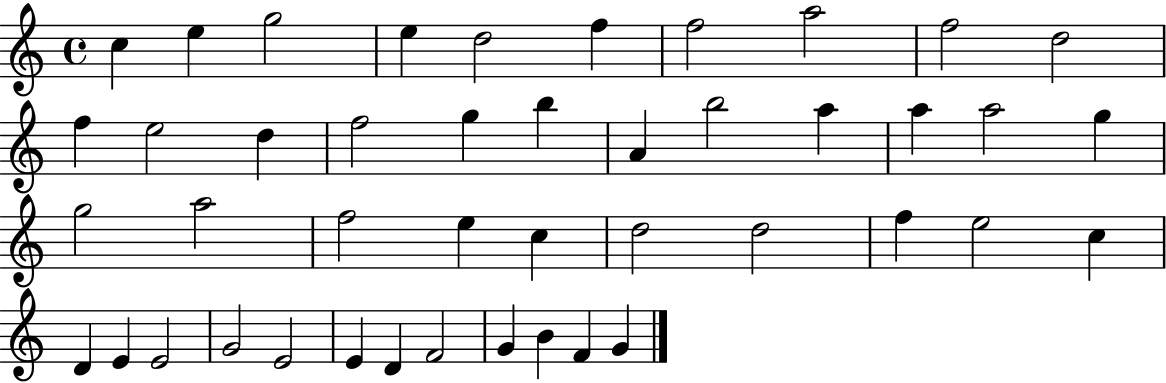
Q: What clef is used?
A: treble